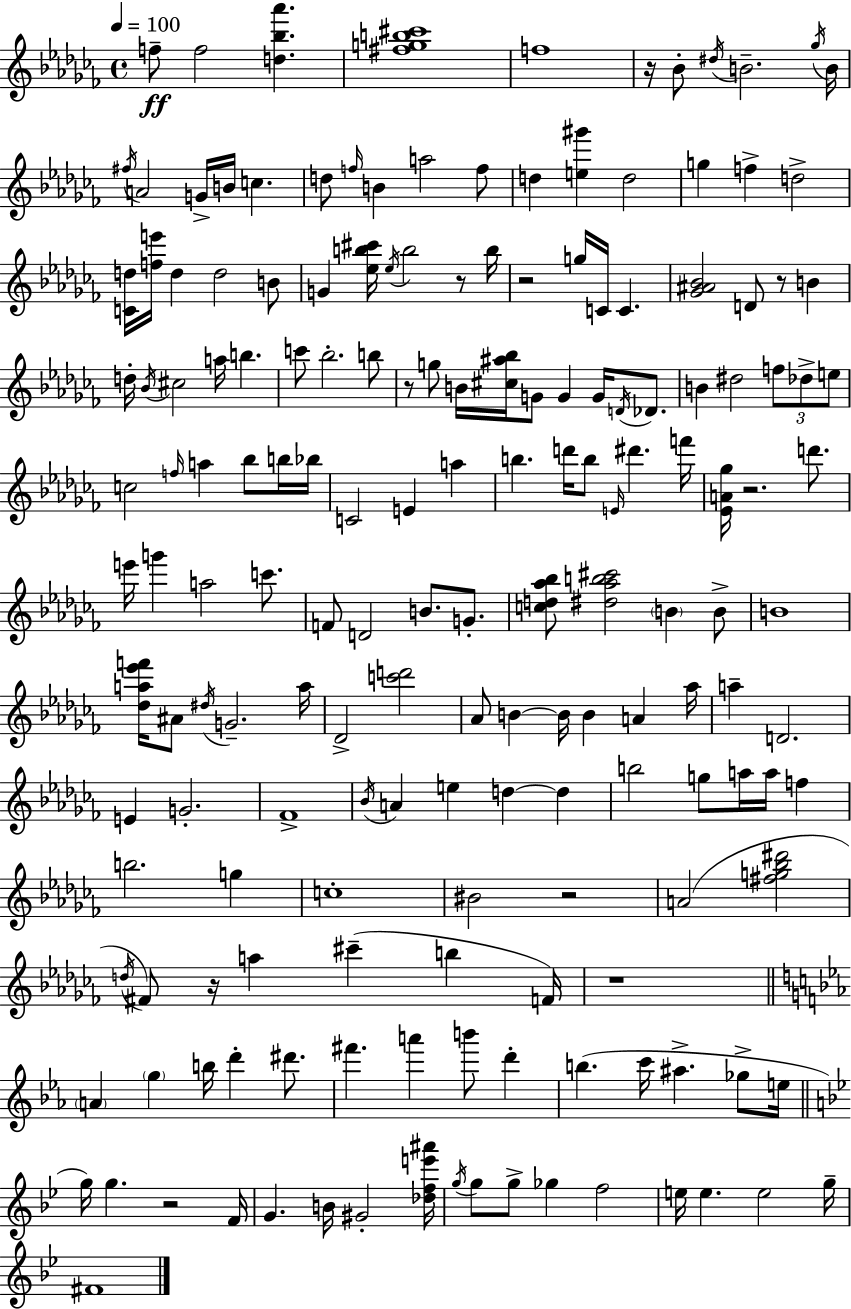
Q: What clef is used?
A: treble